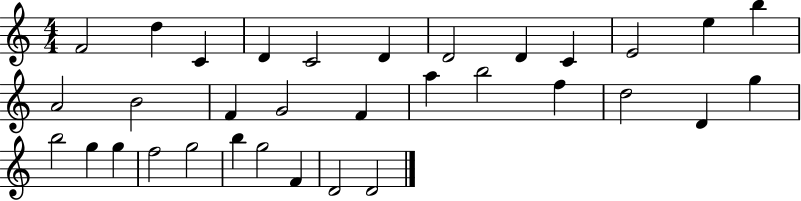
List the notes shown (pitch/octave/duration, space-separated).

F4/h D5/q C4/q D4/q C4/h D4/q D4/h D4/q C4/q E4/h E5/q B5/q A4/h B4/h F4/q G4/h F4/q A5/q B5/h F5/q D5/h D4/q G5/q B5/h G5/q G5/q F5/h G5/h B5/q G5/h F4/q D4/h D4/h